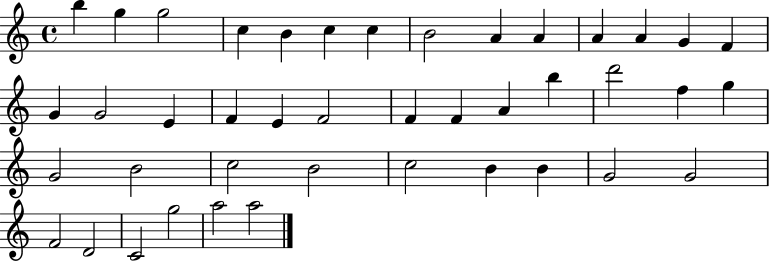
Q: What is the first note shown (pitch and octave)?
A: B5